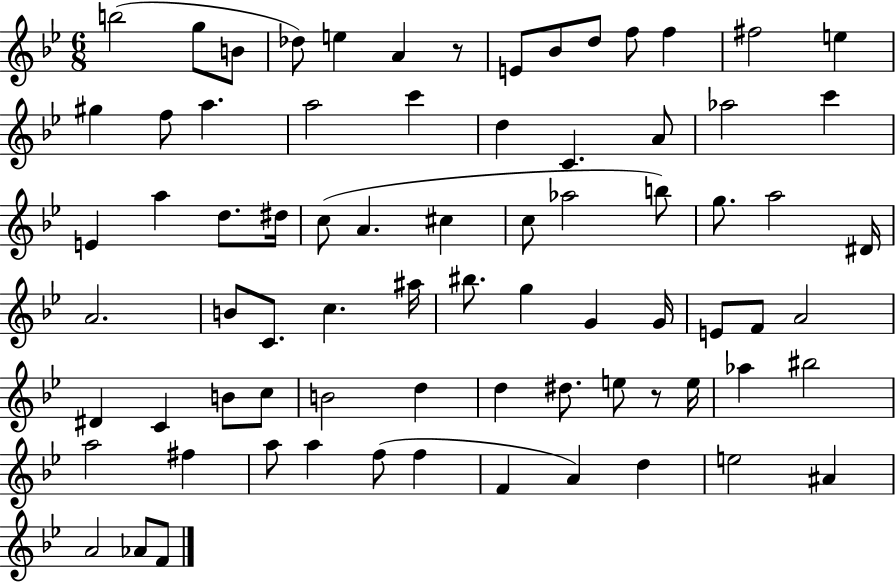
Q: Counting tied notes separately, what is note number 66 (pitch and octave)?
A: F5